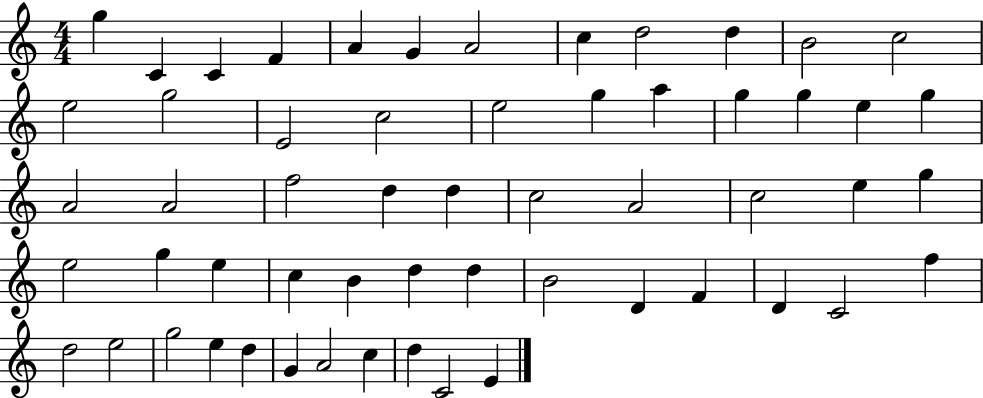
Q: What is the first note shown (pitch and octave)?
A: G5